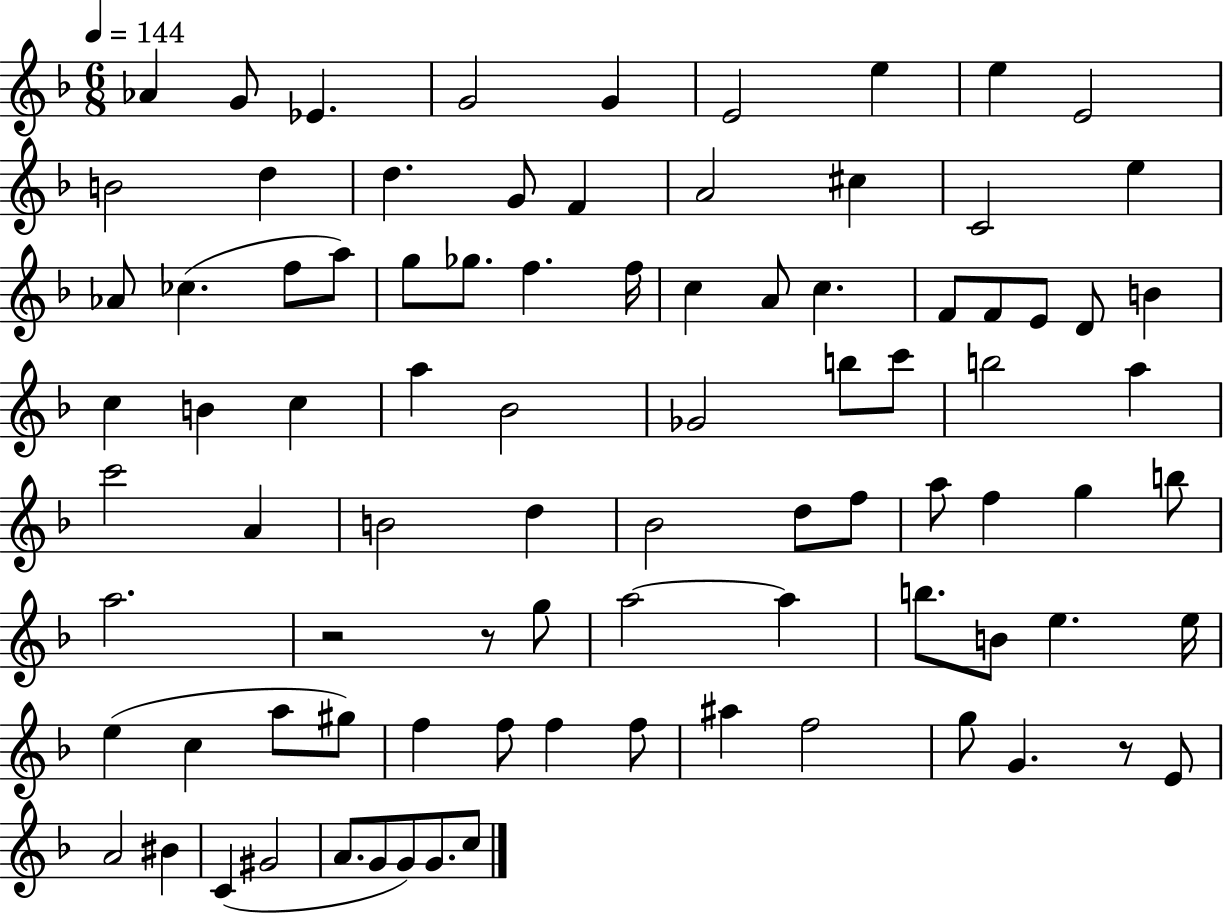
Ab4/q G4/e Eb4/q. G4/h G4/q E4/h E5/q E5/q E4/h B4/h D5/q D5/q. G4/e F4/q A4/h C#5/q C4/h E5/q Ab4/e Cb5/q. F5/e A5/e G5/e Gb5/e. F5/q. F5/s C5/q A4/e C5/q. F4/e F4/e E4/e D4/e B4/q C5/q B4/q C5/q A5/q Bb4/h Gb4/h B5/e C6/e B5/h A5/q C6/h A4/q B4/h D5/q Bb4/h D5/e F5/e A5/e F5/q G5/q B5/e A5/h. R/h R/e G5/e A5/h A5/q B5/e. B4/e E5/q. E5/s E5/q C5/q A5/e G#5/e F5/q F5/e F5/q F5/e A#5/q F5/h G5/e G4/q. R/e E4/e A4/h B#4/q C4/q G#4/h A4/e. G4/e G4/e G4/e. C5/e